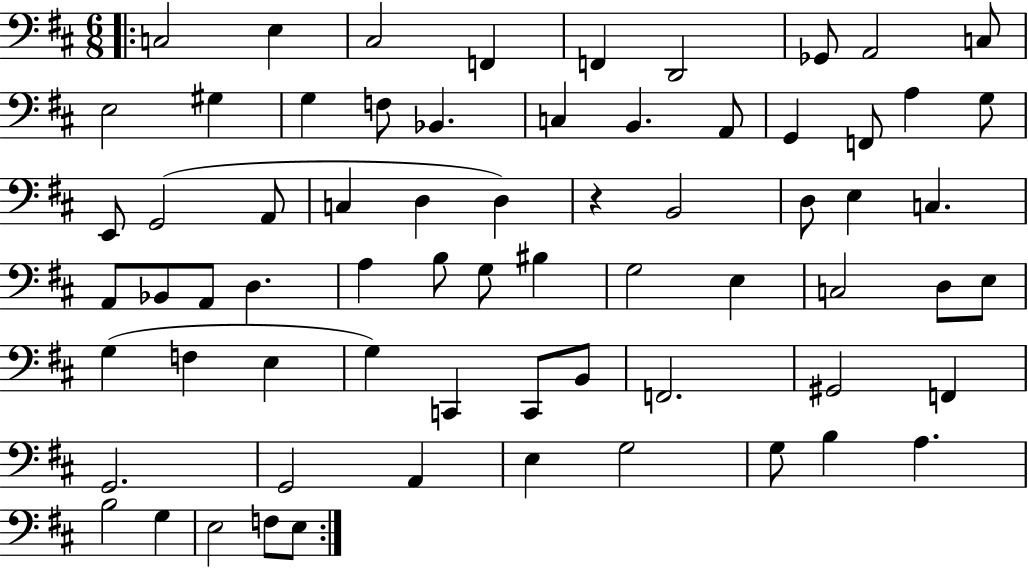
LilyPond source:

{
  \clef bass
  \numericTimeSignature
  \time 6/8
  \key d \major
  \repeat volta 2 { \bar ".|:" c2 e4 | cis2 f,4 | f,4 d,2 | ges,8 a,2 c8 | \break e2 gis4 | g4 f8 bes,4. | c4 b,4. a,8 | g,4 f,8 a4 g8 | \break e,8 g,2( a,8 | c4 d4 d4) | r4 b,2 | d8 e4 c4. | \break a,8 bes,8 a,8 d4. | a4 b8 g8 bis4 | g2 e4 | c2 d8 e8 | \break g4( f4 e4 | g4) c,4 c,8 b,8 | f,2. | gis,2 f,4 | \break g,2. | g,2 a,4 | e4 g2 | g8 b4 a4. | \break b2 g4 | e2 f8 e8 | }
}